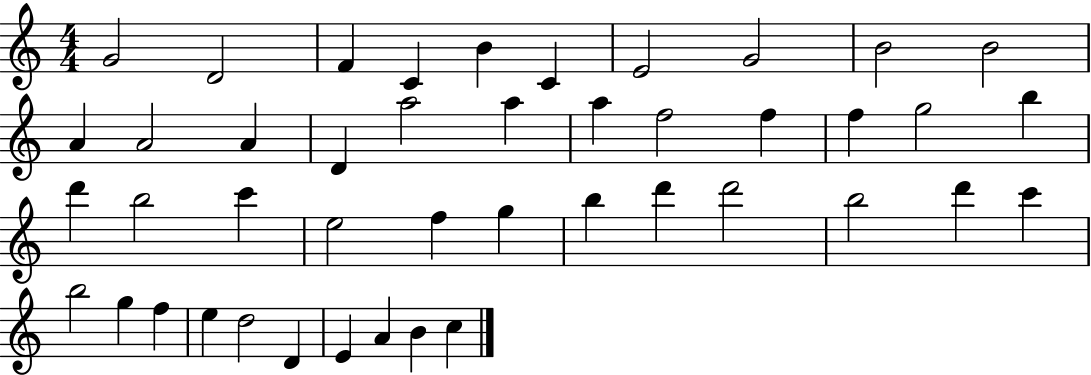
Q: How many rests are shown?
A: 0